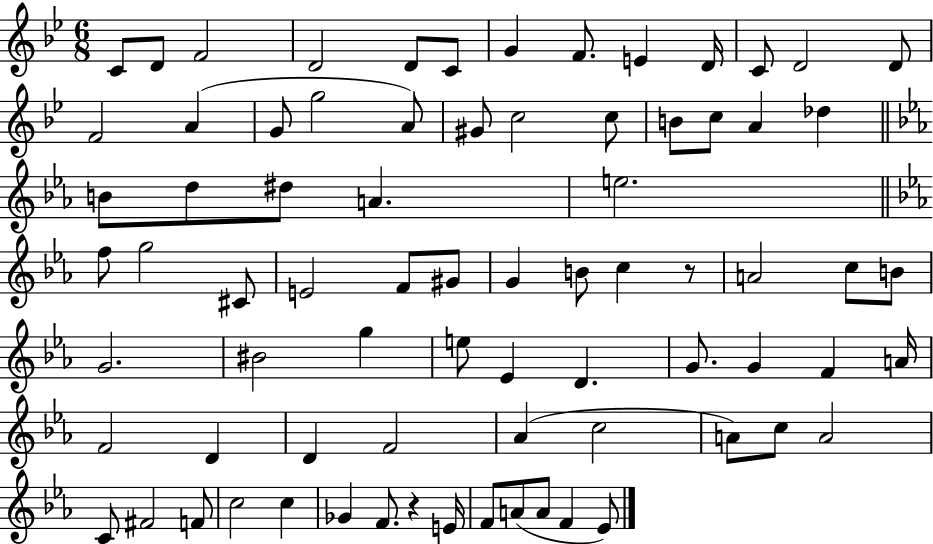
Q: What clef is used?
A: treble